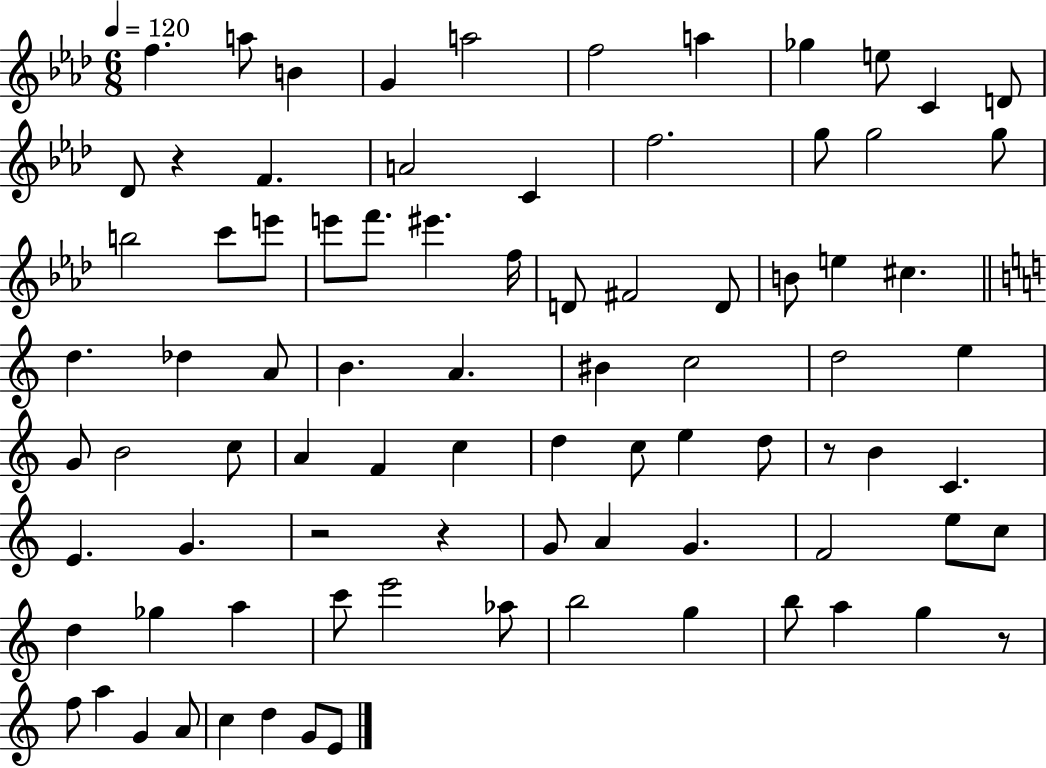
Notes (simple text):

F5/q. A5/e B4/q G4/q A5/h F5/h A5/q Gb5/q E5/e C4/q D4/e Db4/e R/q F4/q. A4/h C4/q F5/h. G5/e G5/h G5/e B5/h C6/e E6/e E6/e F6/e. E#6/q. F5/s D4/e F#4/h D4/e B4/e E5/q C#5/q. D5/q. Db5/q A4/e B4/q. A4/q. B#4/q C5/h D5/h E5/q G4/e B4/h C5/e A4/q F4/q C5/q D5/q C5/e E5/q D5/e R/e B4/q C4/q. E4/q. G4/q. R/h R/q G4/e A4/q G4/q. F4/h E5/e C5/e D5/q Gb5/q A5/q C6/e E6/h Ab5/e B5/h G5/q B5/e A5/q G5/q R/e F5/e A5/q G4/q A4/e C5/q D5/q G4/e E4/e